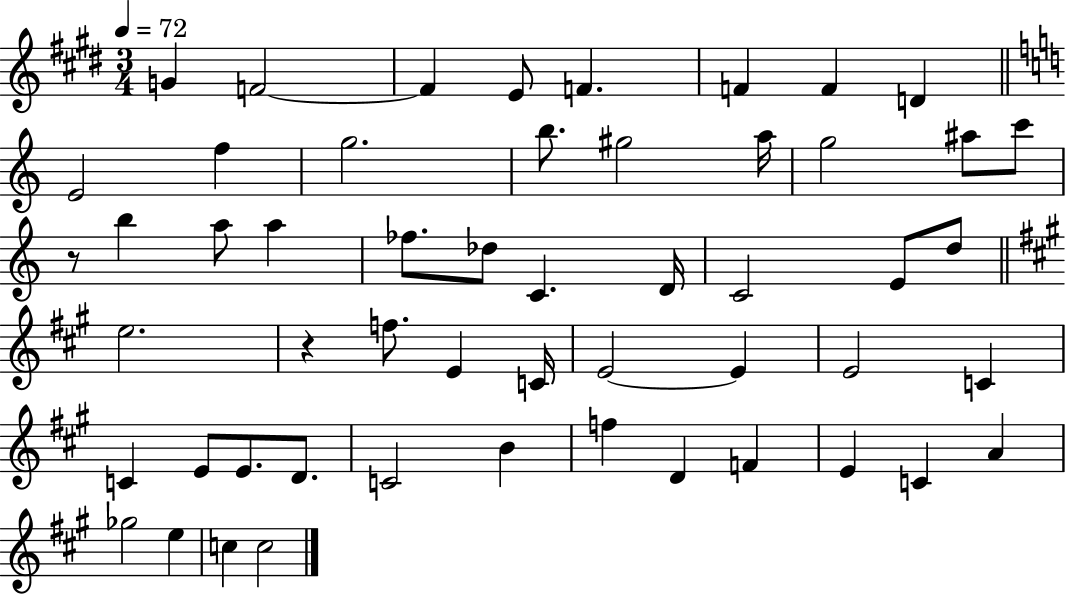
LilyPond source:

{
  \clef treble
  \numericTimeSignature
  \time 3/4
  \key e \major
  \tempo 4 = 72
  g'4 f'2~ | f'4 e'8 f'4. | f'4 f'4 d'4 | \bar "||" \break \key a \minor e'2 f''4 | g''2. | b''8. gis''2 a''16 | g''2 ais''8 c'''8 | \break r8 b''4 a''8 a''4 | fes''8. des''8 c'4. d'16 | c'2 e'8 d''8 | \bar "||" \break \key a \major e''2. | r4 f''8. e'4 c'16 | e'2~ e'4 | e'2 c'4 | \break c'4 e'8 e'8. d'8. | c'2 b'4 | f''4 d'4 f'4 | e'4 c'4 a'4 | \break ges''2 e''4 | c''4 c''2 | \bar "|."
}